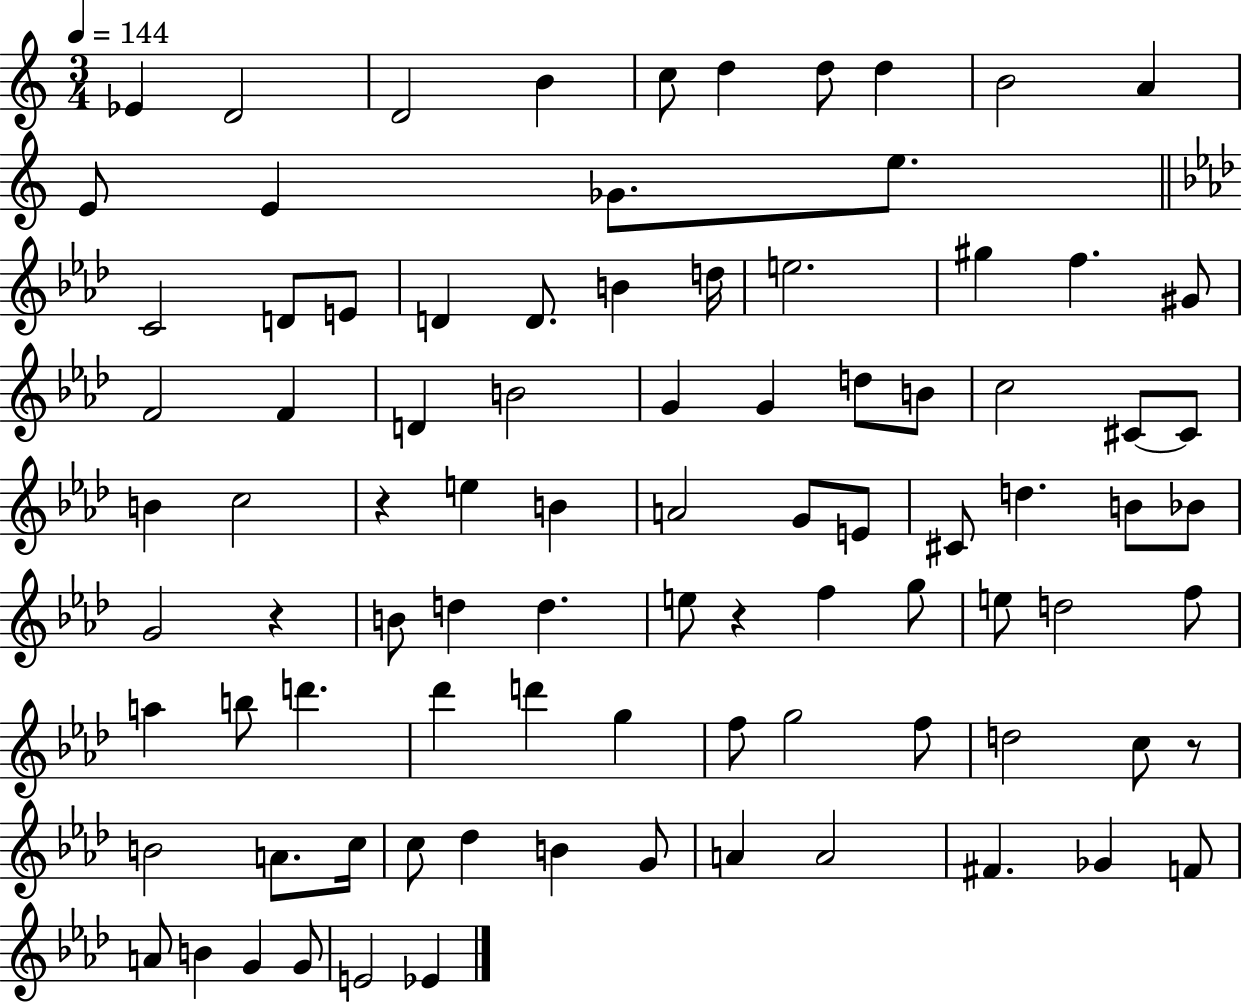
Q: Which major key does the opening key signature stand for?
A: C major